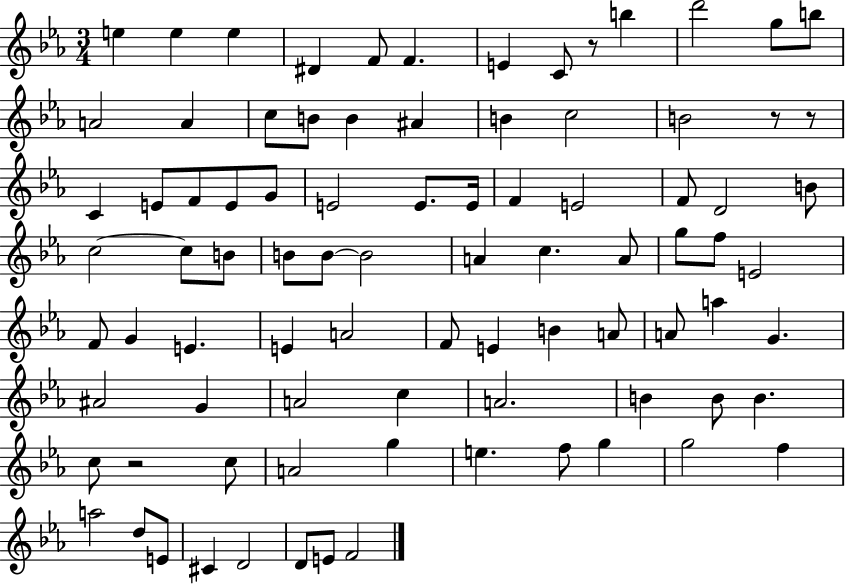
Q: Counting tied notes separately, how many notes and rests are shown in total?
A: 87